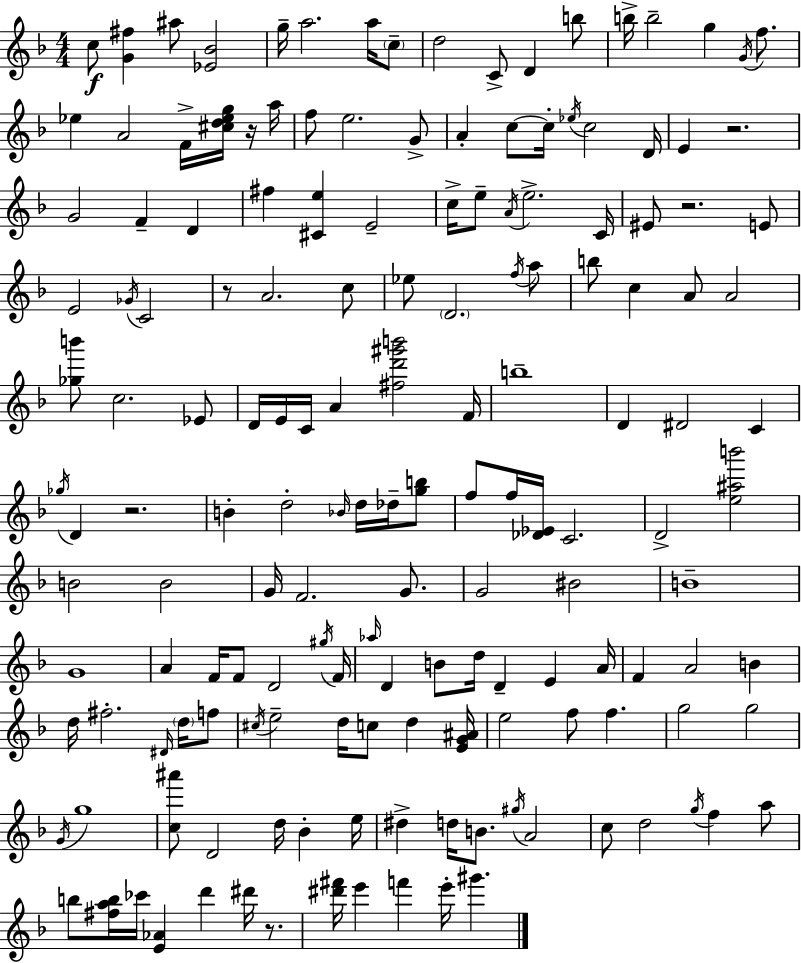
X:1
T:
M:4/4
L:1/8
K:Dm
!f!c [G^f]2 ^a [_EB]4 | !tenuto!g/2 a6 a/2 !tenuto!c | d4 !accent!C D2 =b | !accent!=b/2 !tenuto!=b4 g2 {/G/2} f3/2 |
_e2 A4 !accent!F/2 [^cd_eg]/2 z/2 a/2 | f e6 !accent!G | .A2 c- .c/2 {/_e/2} c4 D/2 | E2 z6 |
G4 !tenuto!F2 D2 | ^f2 [^Ce]2 !tenuto!E4 | !accent!c/2 !tenuto!e {/A/2} !accent!e6 C/2 | ^E z6 =E |
E4 {/_G/2} C4 | z A6 c | _e D6 {/f/2} a | =b c2 A A4 |
[_g=b'] c6 _E | D/2 E/2 C/2 A2 [^fd'^g'=b']4 =F/2 | !tenuto!=b8 | D2 ^D4 C2 |
{/_g/2} D2 z6 | .=B2 .d4 {_B/2} d/2 !tenuto!_d/2 [g=b] | f f/2 [_D_E]/2 C6 | !accent!D4 [e^a=b']4 |
=B4 =B4 | G/2 F6 G3/2 | G4 ^B4 | !tenuto!=B8 |
G8 | A2 F/2 F D4 {/^g/2} F/2 | {_a/2} D2 =B d/2 !tenuto!D2 E2 =A/2 | F2 A4 =B2 |
d/2 .^f6 {^D/2} =d/2 =f | {/^c/2} !tenuto!e4 d/2 =c d2 [EG^A]/2 | e4 f f3 | g4 g4 |
{/G/2} g8 | [c^a'] D4 d/2 .B2 e/2 | !accent!^d2 =d/2 =B3/2 {/^g/2} A4 | c d4 {/g/2} f2 a |
=b [^fa=b]/2 _c'/2 [E_A]2 d'2 ^d'/2 z3/2 | [^d'^f']/2 e'2 =f'2 .e'/2 ^g'3 |]